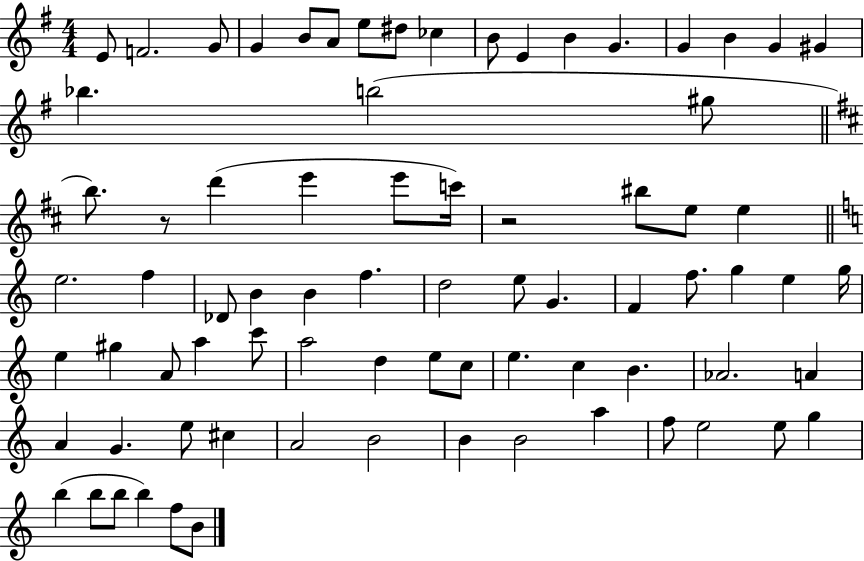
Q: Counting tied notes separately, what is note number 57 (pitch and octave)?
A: A4